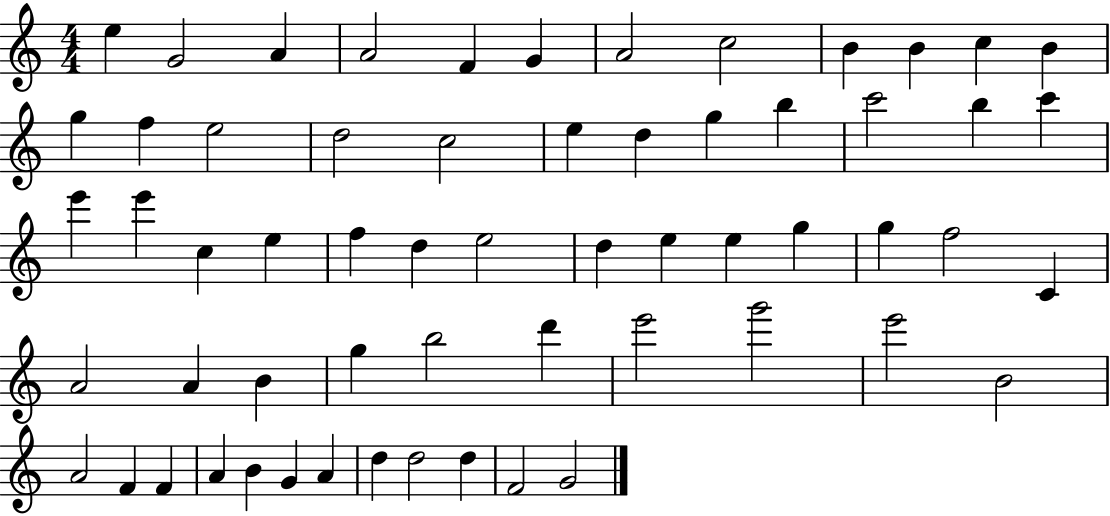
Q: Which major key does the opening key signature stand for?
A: C major